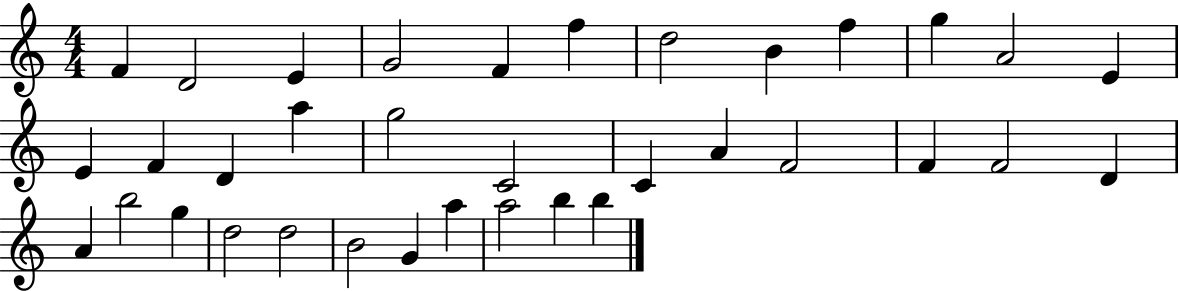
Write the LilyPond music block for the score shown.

{
  \clef treble
  \numericTimeSignature
  \time 4/4
  \key c \major
  f'4 d'2 e'4 | g'2 f'4 f''4 | d''2 b'4 f''4 | g''4 a'2 e'4 | \break e'4 f'4 d'4 a''4 | g''2 c'2 | c'4 a'4 f'2 | f'4 f'2 d'4 | \break a'4 b''2 g''4 | d''2 d''2 | b'2 g'4 a''4 | a''2 b''4 b''4 | \break \bar "|."
}